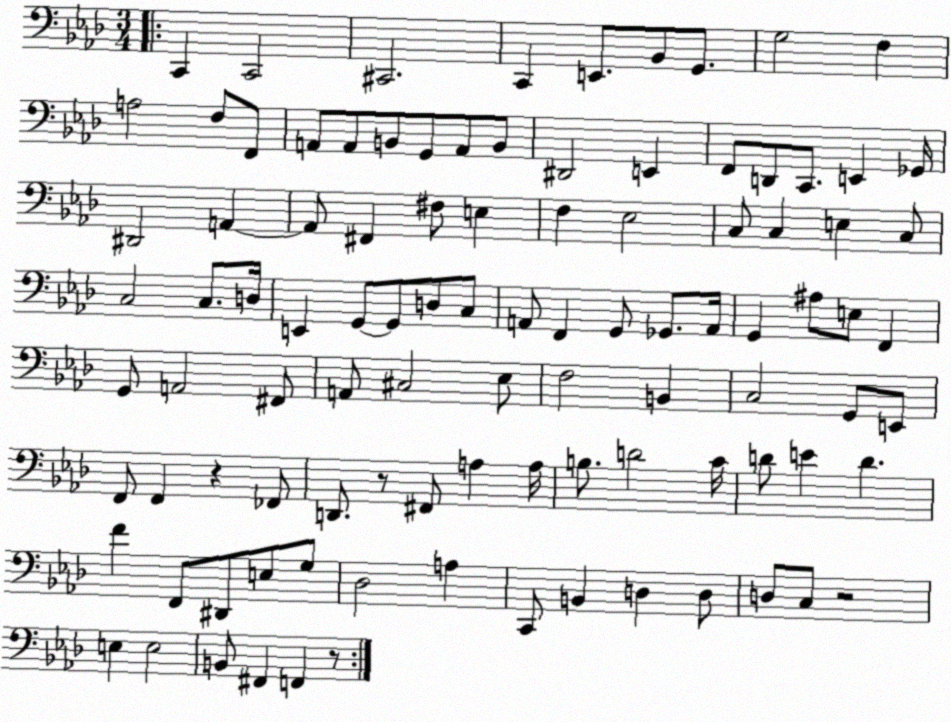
X:1
T:
M:3/4
L:1/8
K:Ab clef=bass
|: C,,2 C,,4 | ^C,,6 | C,,2 =E,,3/2 B,, G,,3/2 | G,4 F,2 |
=A,4 F, F,, | =A,, =A,, =B,, G,, =A,, =B,, | ^D,,4 =E,,2 | F,, =D,, C,,3/2 =E,,2 _G,,/2 |
^D,,4 =A,,2- | =A,, ^F,,2 ^F, =E,2 | F,2 E,4 | C, C,2 =E,2 C, |
C,4 C,3/2 =D,/2 | =E,,2 G,,- G,, =D, C, | =A,, F,,2 G,, _G,,3/2 =A,,/2 | G,,2 ^A, =E, F,,2 |
G,, =A,,4 ^F,, | =A,, ^C,4 E, | F,4 =B,,2 | C,4 G,, =E,, |
F,, F,,2 z2 _F,, | =D,,3/2 z ^F,, =A,2 =A,/2 | =B,3/2 =D4 C/2 | =D =E2 =D3 |
F2 F,, ^D,, =E, G, | D,4 =A,2 | C,, =B,,2 =D,2 =D, | =D, C, z4 |
=E,2 =E,4 | =B,, ^F,,2 =F,,2 z :|